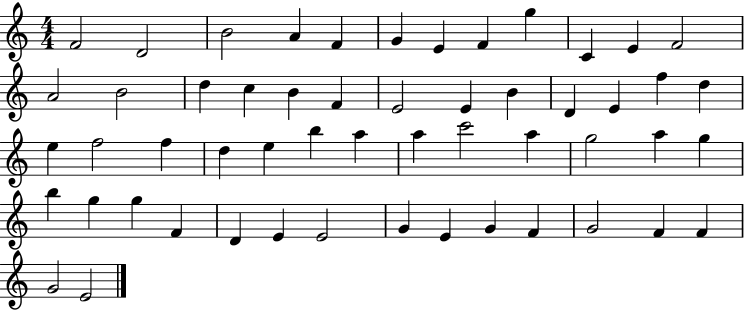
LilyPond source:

{
  \clef treble
  \numericTimeSignature
  \time 4/4
  \key c \major
  f'2 d'2 | b'2 a'4 f'4 | g'4 e'4 f'4 g''4 | c'4 e'4 f'2 | \break a'2 b'2 | d''4 c''4 b'4 f'4 | e'2 e'4 b'4 | d'4 e'4 f''4 d''4 | \break e''4 f''2 f''4 | d''4 e''4 b''4 a''4 | a''4 c'''2 a''4 | g''2 a''4 g''4 | \break b''4 g''4 g''4 f'4 | d'4 e'4 e'2 | g'4 e'4 g'4 f'4 | g'2 f'4 f'4 | \break g'2 e'2 | \bar "|."
}